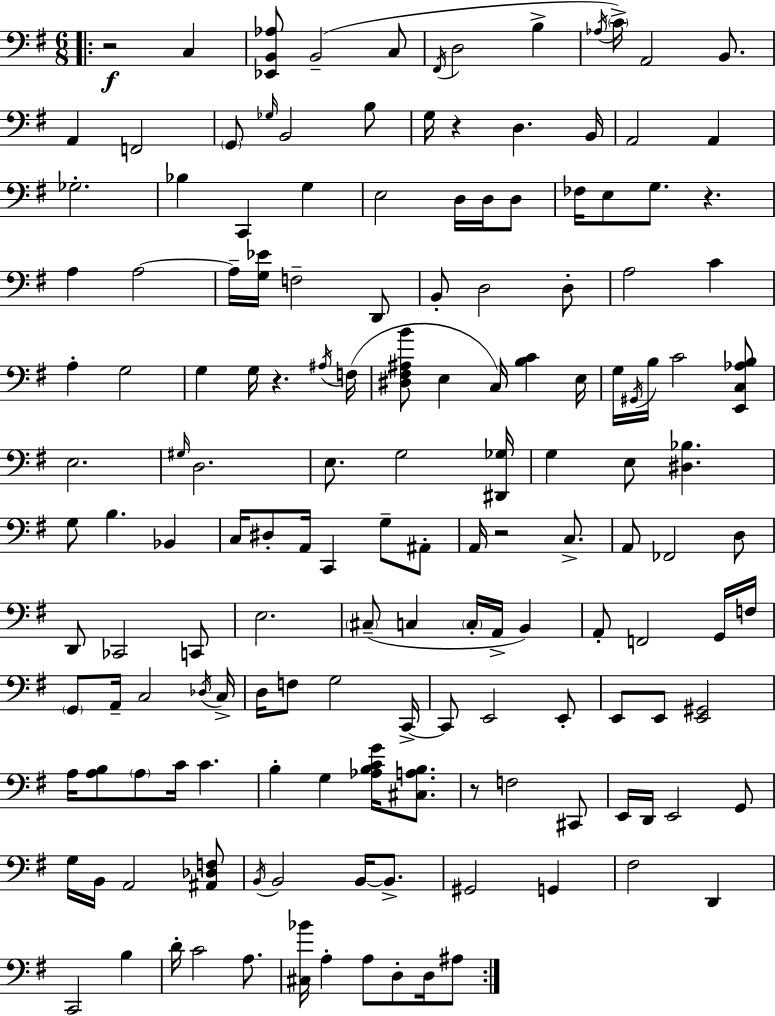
{
  \clef bass
  \numericTimeSignature
  \time 6/8
  \key e \minor
  \repeat volta 2 { \bar ".|:" r2\f c4 | <ees, b, aes>8 b,2--( c8 | \acciaccatura { fis,16 } d2 b4-> | \acciaccatura { aes16 }) \parenthesize c'16-> a,2 b,8. | \break a,4 f,2 | \parenthesize g,8 \grace { ges16 } b,2 b8 | g16 r4 d4. b,16 | a,2 a,4 | \break ges2.-. | bes4 c,4 g4 | e2 d16 d16 d8 | fes16 e8 g8. r4. | \break a4 a2~ | a16-- <g ees'>16 f2-- d,8 | b,8-. d2 d8-. | a2 c'4 | \break a4-. g2 | g4 g16 r4. \acciaccatura { ais16 }( f16 | <dis fis ais b'>8 e4 c16) <b c'>4 e16 | g16 \acciaccatura { gis,16 } b16 c'2 <e, c aes b>8 | \break e2. | \grace { gis16 } d2. | e8. g2 <dis, ges>16 | g4 e8 <dis bes>4. | \break g8 b4. bes,4 | c16 dis8-. a,16 c,4 g8-- ais,8-. | a,16 r2 c8.-> | a,8 fes,2 d8 | \break d,8 ces,2 c,8 | e2. | \parenthesize cis8--( c4 \parenthesize c16-. a,16-> b,4) | a,8-. f,2 g,16 f16 | \break \parenthesize g,8 a,16-- c2 \acciaccatura { des16 } c16-> | d16 f8 g2 c,16->~ | c,8 e,2 e,8-. | e,8 e,8 <e, gis,>2 | \break a16 <a b>8 \parenthesize a8 c'16 c'4. | b4-. g4 <aes b c' g'>16 <cis a b>8. | r8 f2 cis,8 | e,16 d,16 e,2 g,8 | \break g16 b,16 a,2 <ais, des f>8 | \acciaccatura { b,16 } b,2 b,16~ b,8.-> | gis,2 g,4 | fis2 d,4 | \break c,2 b4 | d'16-. c'2 a8. | <cis bes'>16 a4-. a8 d8-. d16 ais8 | }
}